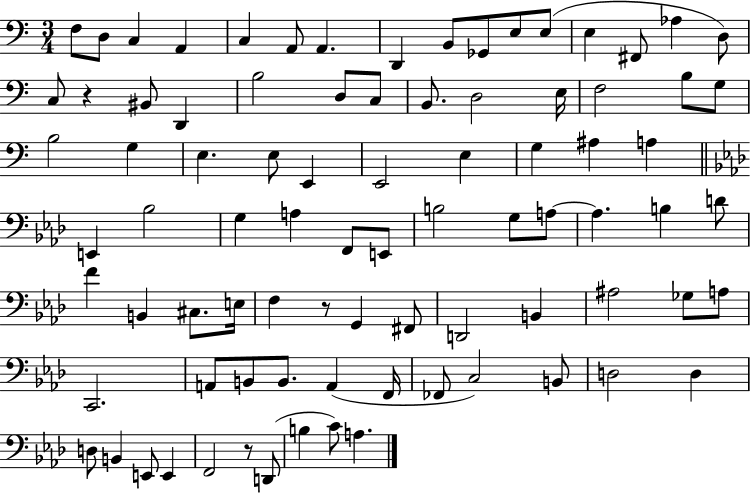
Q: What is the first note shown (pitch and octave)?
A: F3